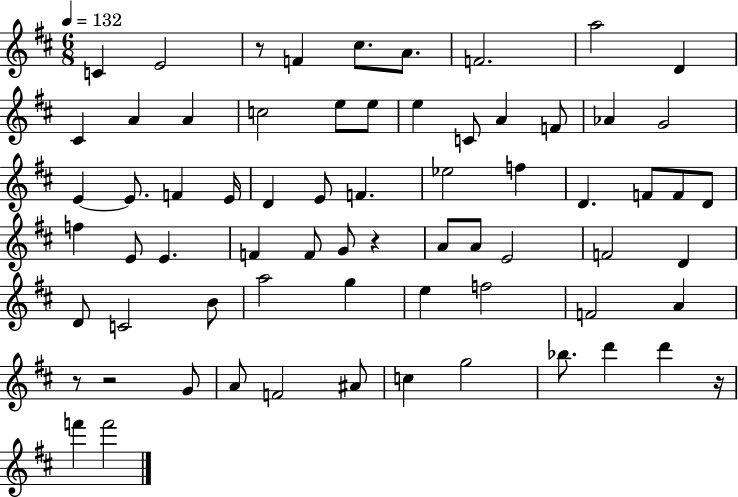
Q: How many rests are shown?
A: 5